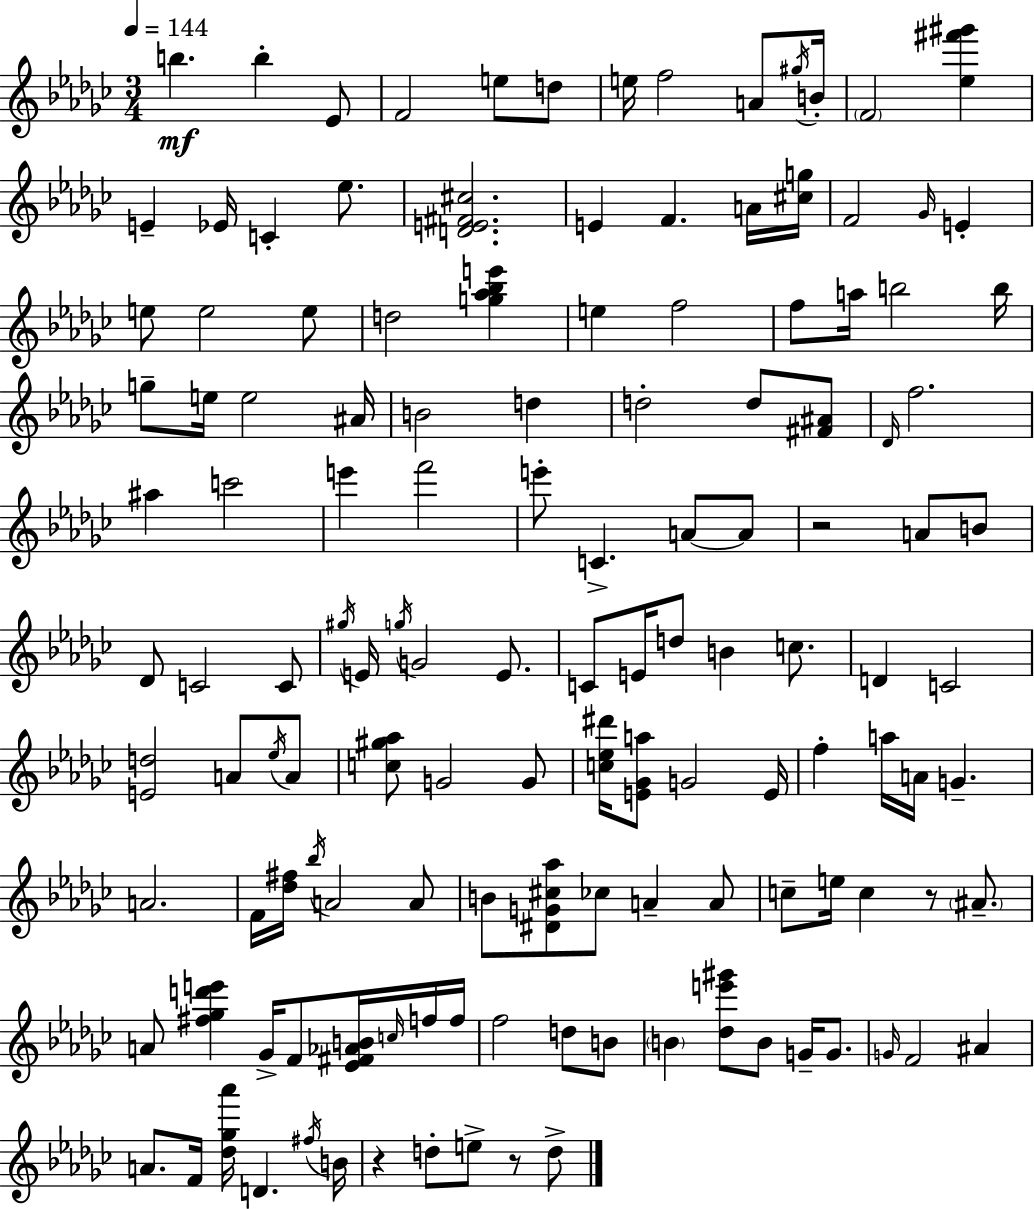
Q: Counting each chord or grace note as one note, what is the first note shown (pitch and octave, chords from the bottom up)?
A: B5